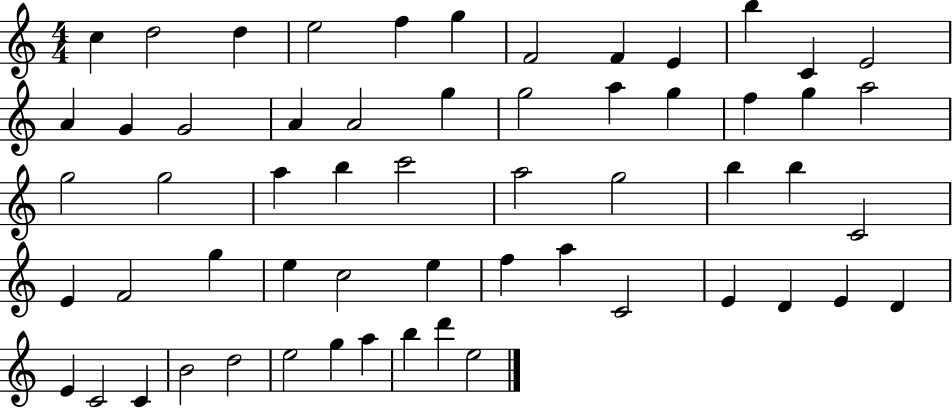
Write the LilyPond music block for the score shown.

{
  \clef treble
  \numericTimeSignature
  \time 4/4
  \key c \major
  c''4 d''2 d''4 | e''2 f''4 g''4 | f'2 f'4 e'4 | b''4 c'4 e'2 | \break a'4 g'4 g'2 | a'4 a'2 g''4 | g''2 a''4 g''4 | f''4 g''4 a''2 | \break g''2 g''2 | a''4 b''4 c'''2 | a''2 g''2 | b''4 b''4 c'2 | \break e'4 f'2 g''4 | e''4 c''2 e''4 | f''4 a''4 c'2 | e'4 d'4 e'4 d'4 | \break e'4 c'2 c'4 | b'2 d''2 | e''2 g''4 a''4 | b''4 d'''4 e''2 | \break \bar "|."
}